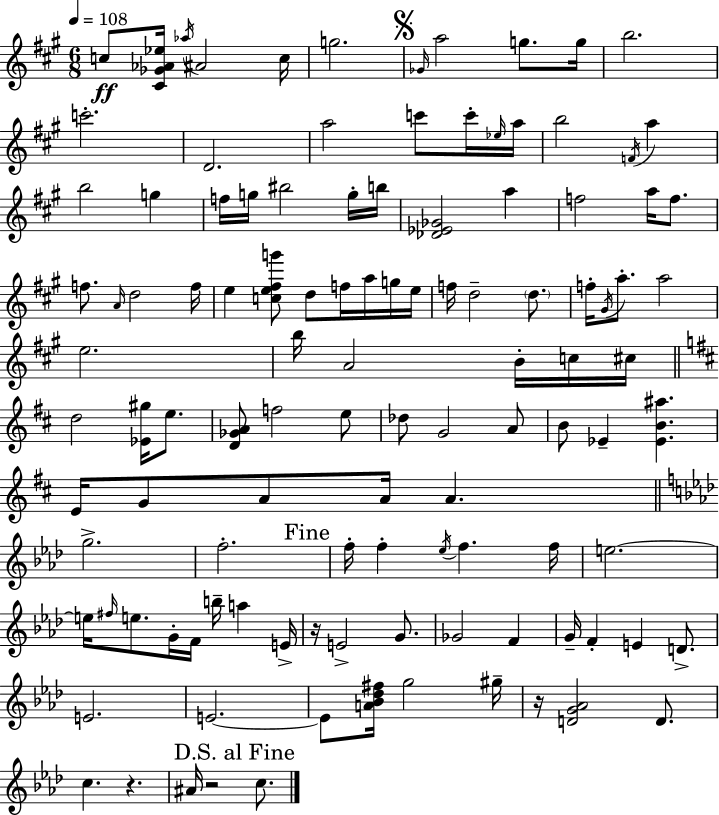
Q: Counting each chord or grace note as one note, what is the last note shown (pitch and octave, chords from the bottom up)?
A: C5